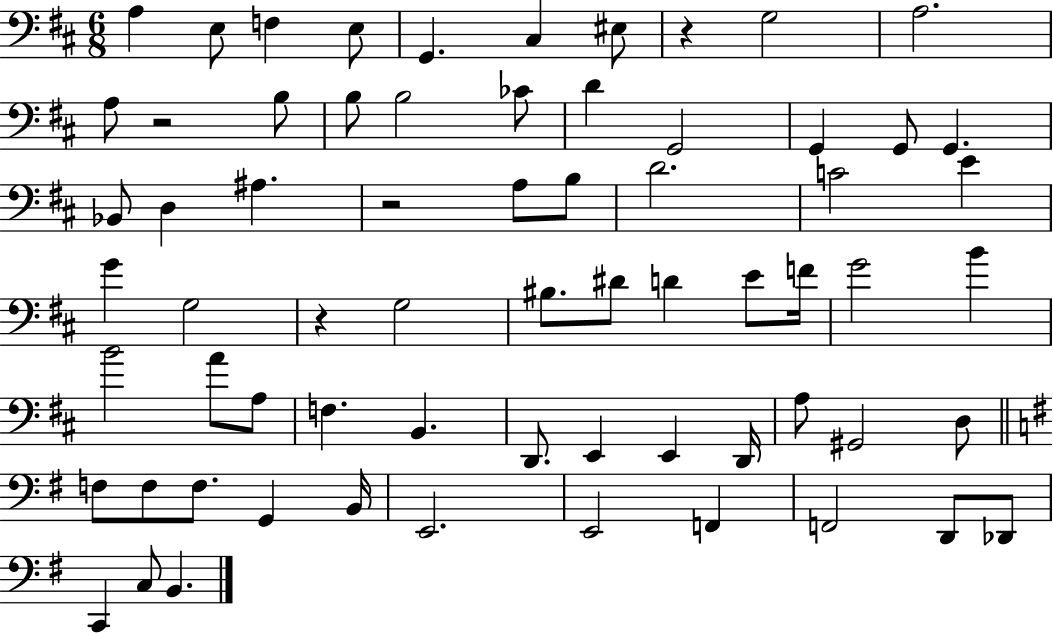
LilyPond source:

{
  \clef bass
  \numericTimeSignature
  \time 6/8
  \key d \major
  a4 e8 f4 e8 | g,4. cis4 eis8 | r4 g2 | a2. | \break a8 r2 b8 | b8 b2 ces'8 | d'4 g,2 | g,4 g,8 g,4. | \break bes,8 d4 ais4. | r2 a8 b8 | d'2. | c'2 e'4 | \break g'4 g2 | r4 g2 | bis8. dis'8 d'4 e'8 f'16 | g'2 b'4 | \break b'2 a'8 a8 | f4. b,4. | d,8. e,4 e,4 d,16 | a8 gis,2 d8 | \break \bar "||" \break \key g \major f8 f8 f8. g,4 b,16 | e,2. | e,2 f,4 | f,2 d,8 des,8 | \break c,4 c8 b,4. | \bar "|."
}